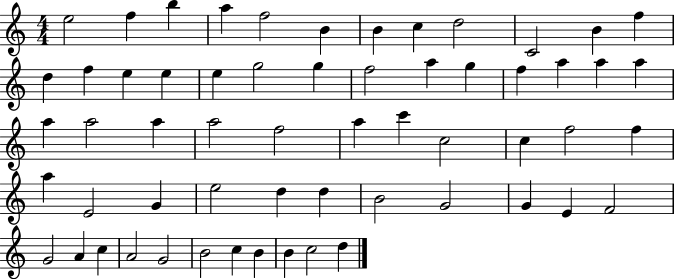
{
  \clef treble
  \numericTimeSignature
  \time 4/4
  \key c \major
  e''2 f''4 b''4 | a''4 f''2 b'4 | b'4 c''4 d''2 | c'2 b'4 f''4 | \break d''4 f''4 e''4 e''4 | e''4 g''2 g''4 | f''2 a''4 g''4 | f''4 a''4 a''4 a''4 | \break a''4 a''2 a''4 | a''2 f''2 | a''4 c'''4 c''2 | c''4 f''2 f''4 | \break a''4 e'2 g'4 | e''2 d''4 d''4 | b'2 g'2 | g'4 e'4 f'2 | \break g'2 a'4 c''4 | a'2 g'2 | b'2 c''4 b'4 | b'4 c''2 d''4 | \break \bar "|."
}